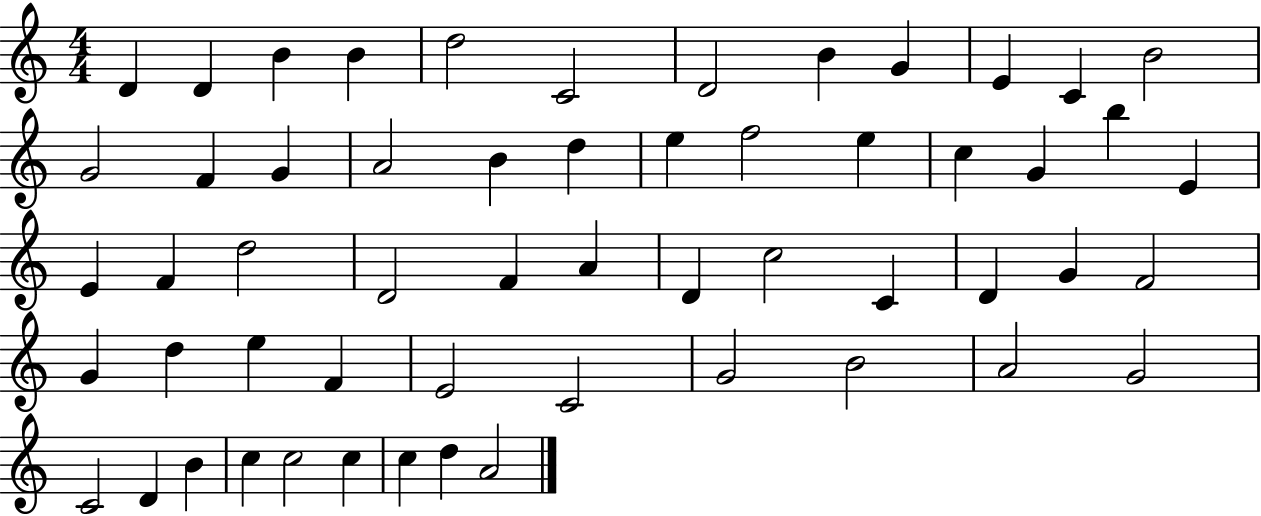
{
  \clef treble
  \numericTimeSignature
  \time 4/4
  \key c \major
  d'4 d'4 b'4 b'4 | d''2 c'2 | d'2 b'4 g'4 | e'4 c'4 b'2 | \break g'2 f'4 g'4 | a'2 b'4 d''4 | e''4 f''2 e''4 | c''4 g'4 b''4 e'4 | \break e'4 f'4 d''2 | d'2 f'4 a'4 | d'4 c''2 c'4 | d'4 g'4 f'2 | \break g'4 d''4 e''4 f'4 | e'2 c'2 | g'2 b'2 | a'2 g'2 | \break c'2 d'4 b'4 | c''4 c''2 c''4 | c''4 d''4 a'2 | \bar "|."
}